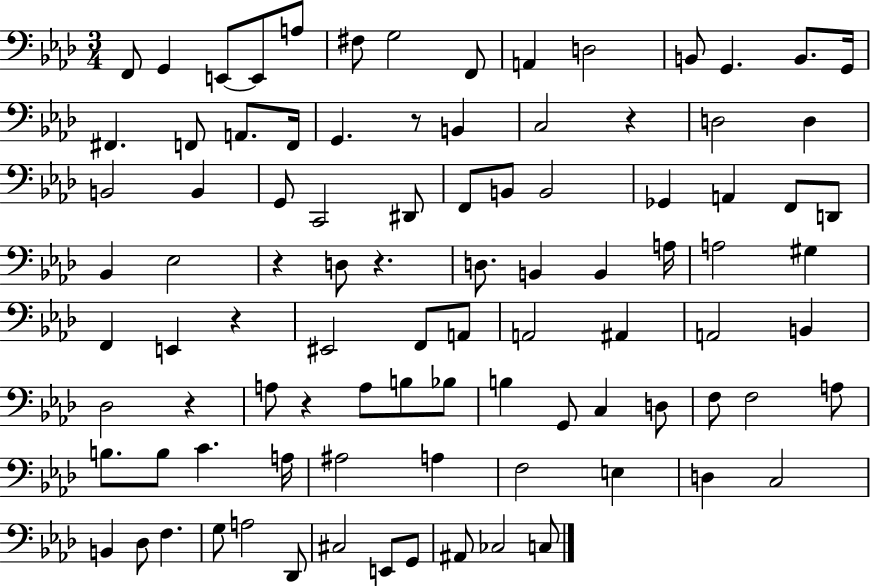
F2/e G2/q E2/e E2/e A3/e F#3/e G3/h F2/e A2/q D3/h B2/e G2/q. B2/e. G2/s F#2/q. F2/e A2/e. F2/s G2/q. R/e B2/q C3/h R/q D3/h D3/q B2/h B2/q G2/e C2/h D#2/e F2/e B2/e B2/h Gb2/q A2/q F2/e D2/e Bb2/q Eb3/h R/q D3/e R/q. D3/e. B2/q B2/q A3/s A3/h G#3/q F2/q E2/q R/q E#2/h F2/e A2/e A2/h A#2/q A2/h B2/q Db3/h R/q A3/e R/q A3/e B3/e Bb3/e B3/q G2/e C3/q D3/e F3/e F3/h A3/e B3/e. B3/e C4/q. A3/s A#3/h A3/q F3/h E3/q D3/q C3/h B2/q Db3/e F3/q. G3/e A3/h Db2/e C#3/h E2/e G2/e A#2/e Cb3/h C3/e